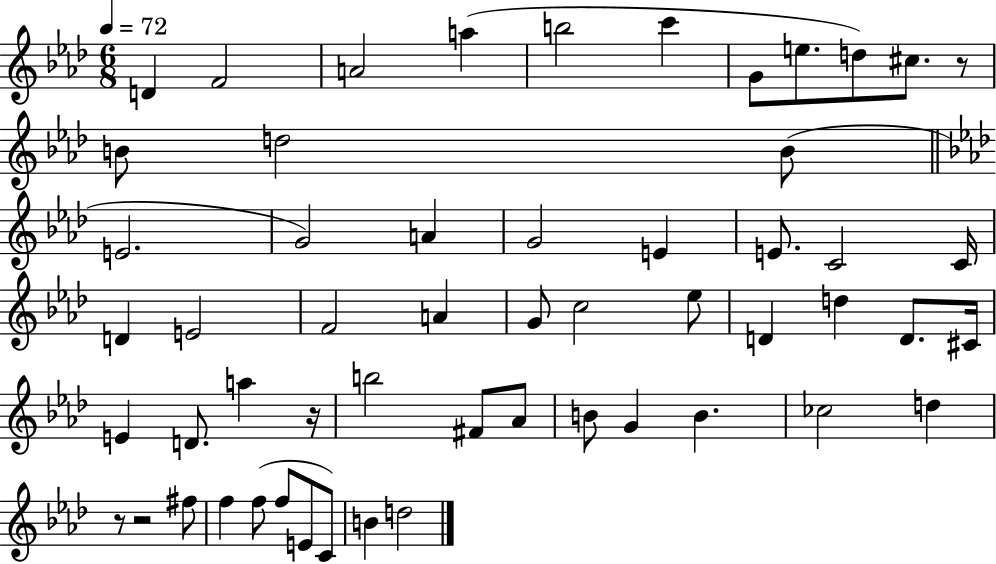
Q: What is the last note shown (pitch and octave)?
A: D5